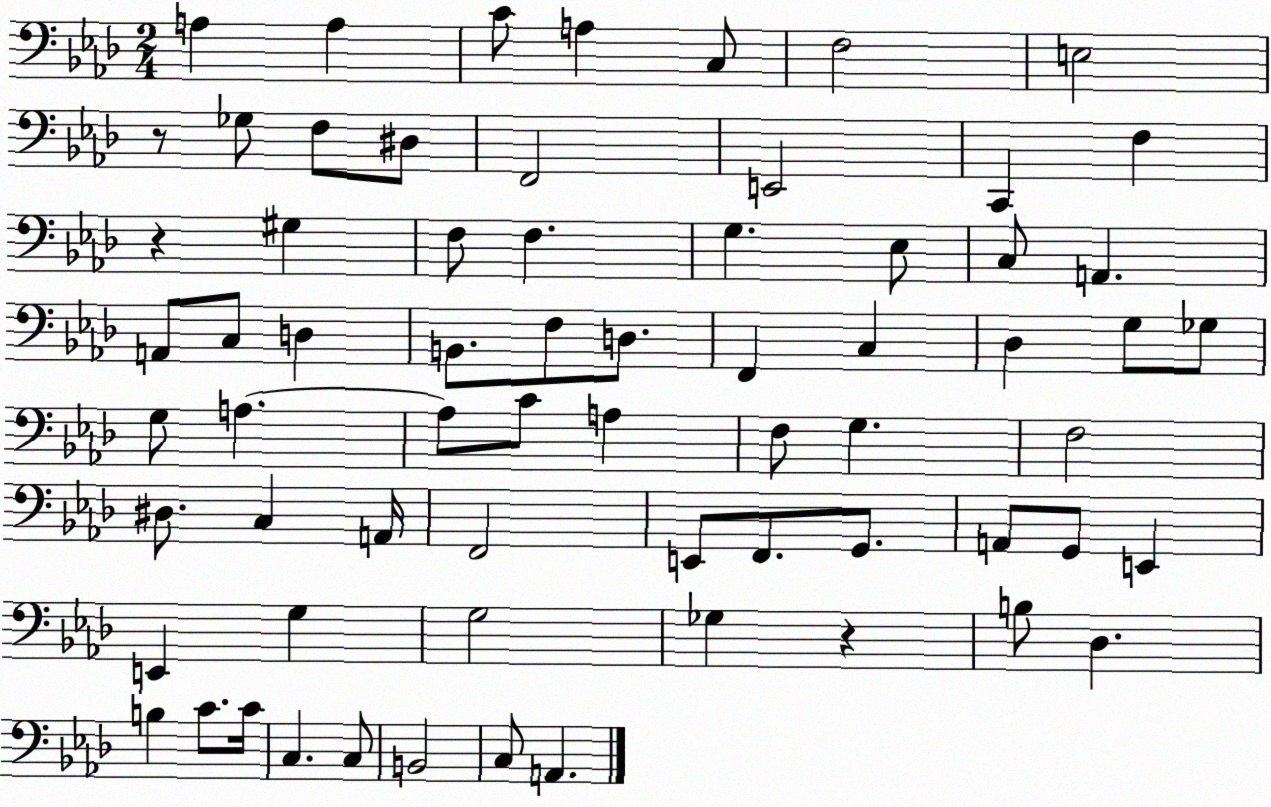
X:1
T:
M:2/4
L:1/8
K:Ab clef=bass
=A,2 =A,2 | C =A,2 C, | F,4 | =E,4 |
z _G, F, ^D, | F,,4 | =E,,4 | C,,2 F,2 |
z2 ^G,2 | F, F,3 | G,3 E, | C, =A,,3 |
=A,, C, =D,2 | =B,,3/2 F, =D,3/2 | F,,2 C,2 | D,2 G, _G, |
G, =A,3- | =A, C =A,2 | F, G,3 | F,4 |
^D,3/2 C,2 =A,,/2 | F,,4 | =E,, F,,3/2 G,,3/2 | =A,, G,, =E,,2 |
=E,,2 G,2 | G,4 | _G,2 z2 | =B, D,3 |
=B,2 C3/2 C/2 | C,3 C, | =B,,4 | C, =A,,3 |]